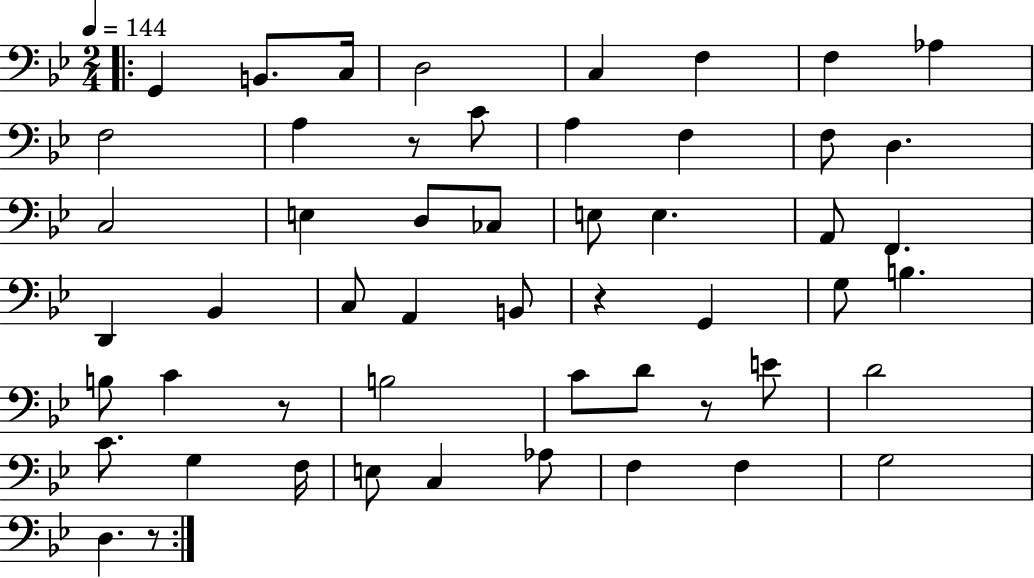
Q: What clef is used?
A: bass